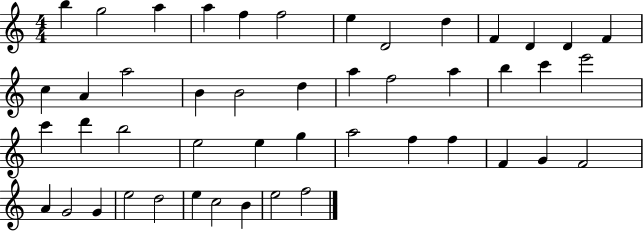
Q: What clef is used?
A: treble